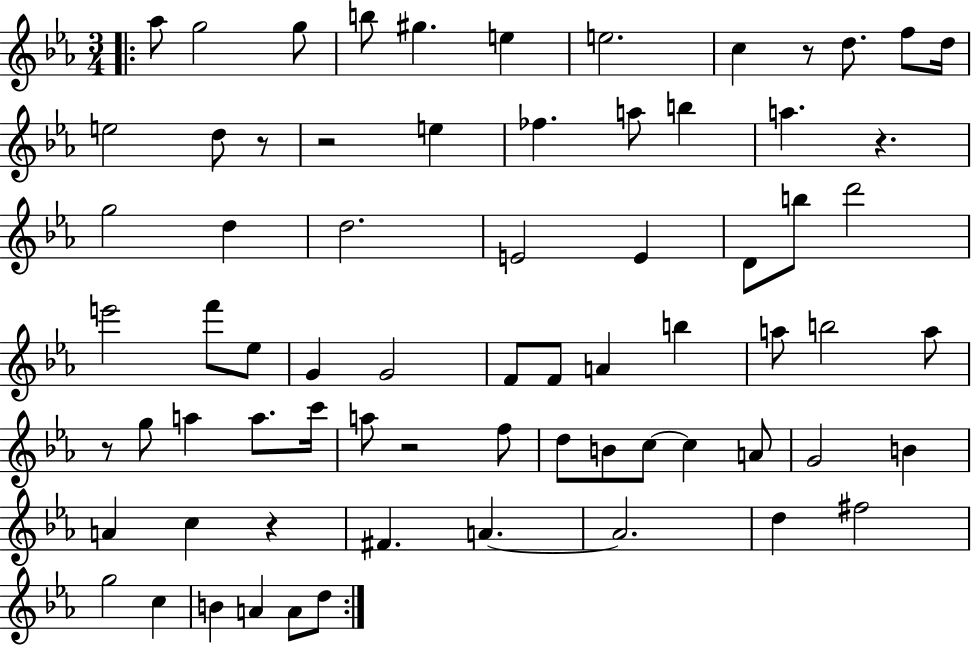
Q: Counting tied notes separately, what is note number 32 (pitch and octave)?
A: F4